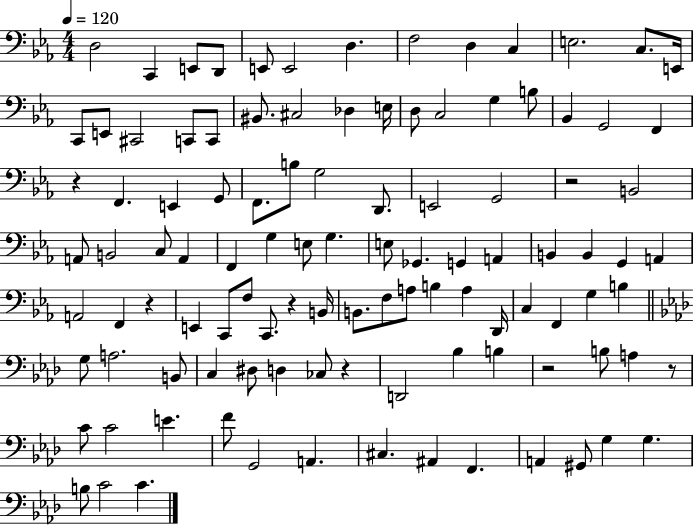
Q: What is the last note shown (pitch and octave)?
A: C4